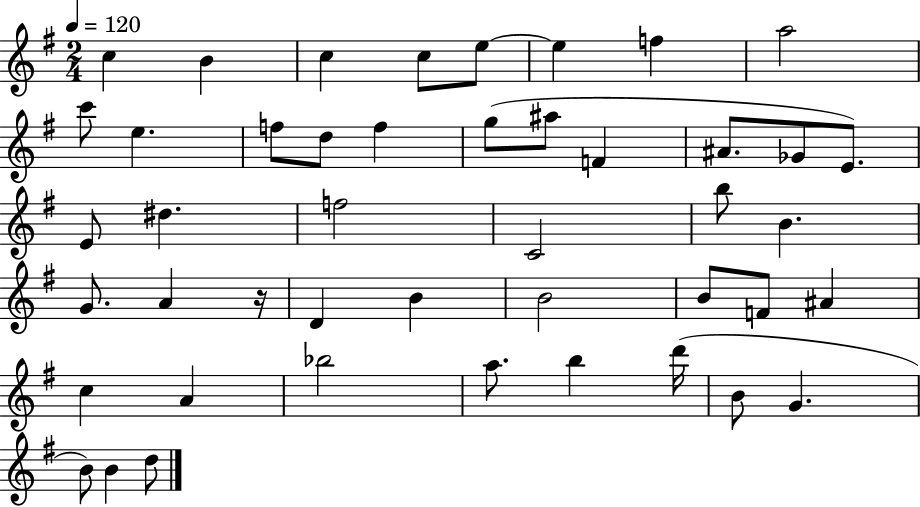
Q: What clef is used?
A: treble